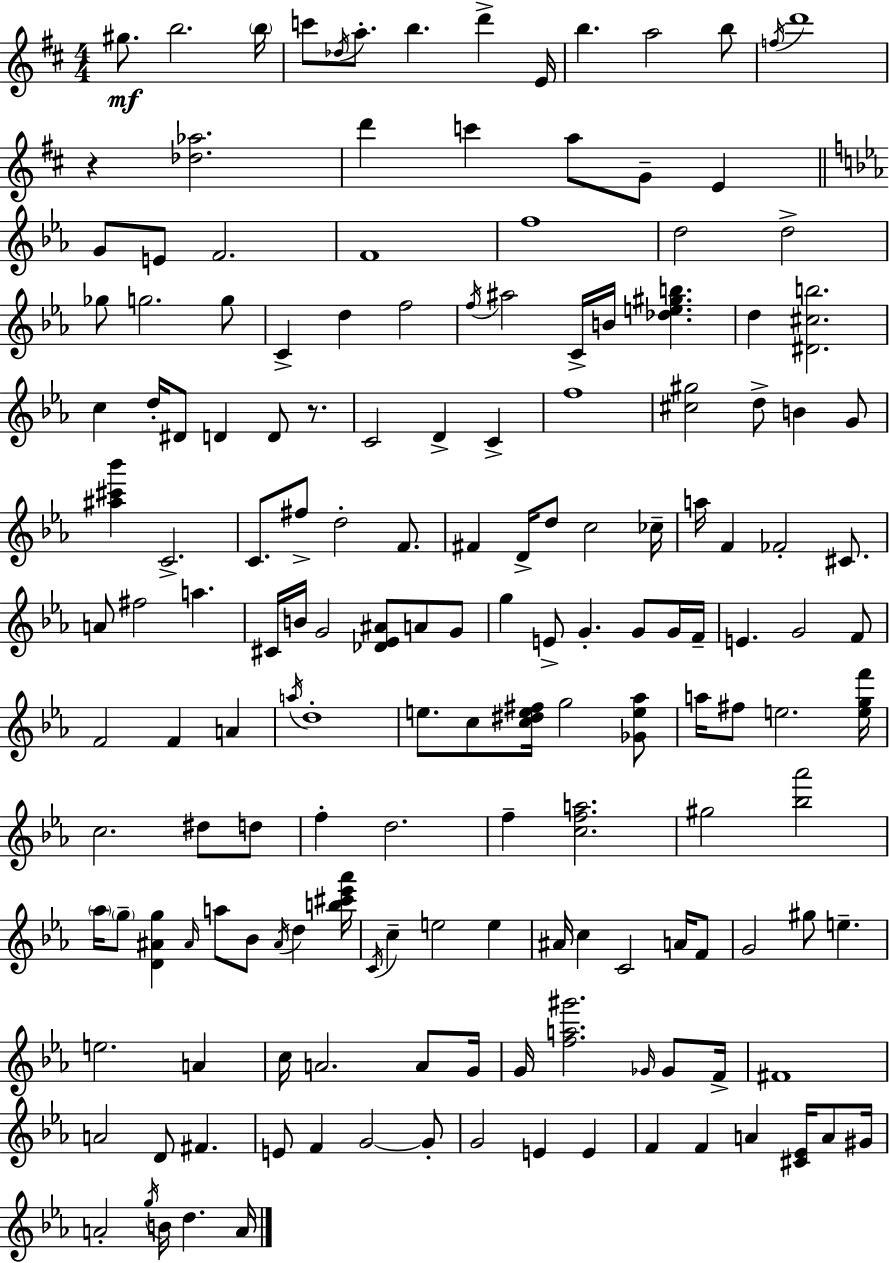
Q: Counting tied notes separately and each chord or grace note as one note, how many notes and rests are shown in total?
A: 165